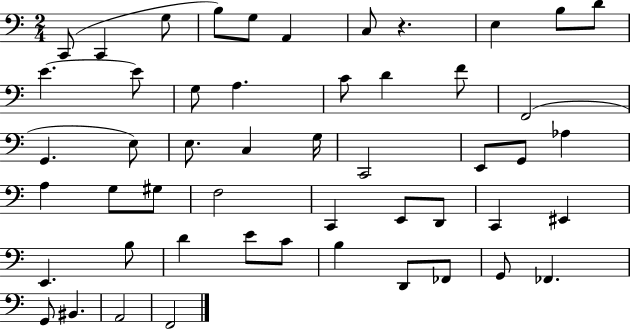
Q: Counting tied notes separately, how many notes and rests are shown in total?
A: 51